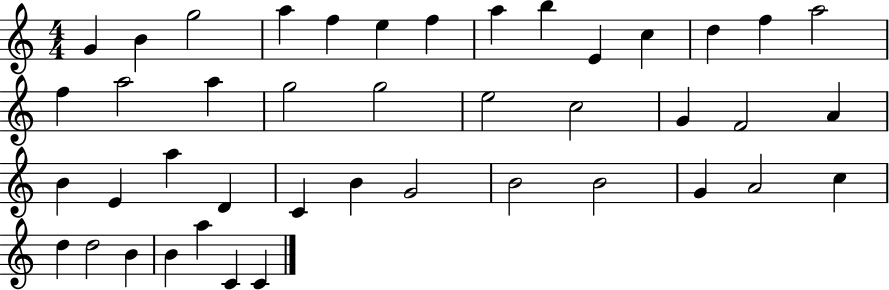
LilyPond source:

{
  \clef treble
  \numericTimeSignature
  \time 4/4
  \key c \major
  g'4 b'4 g''2 | a''4 f''4 e''4 f''4 | a''4 b''4 e'4 c''4 | d''4 f''4 a''2 | \break f''4 a''2 a''4 | g''2 g''2 | e''2 c''2 | g'4 f'2 a'4 | \break b'4 e'4 a''4 d'4 | c'4 b'4 g'2 | b'2 b'2 | g'4 a'2 c''4 | \break d''4 d''2 b'4 | b'4 a''4 c'4 c'4 | \bar "|."
}